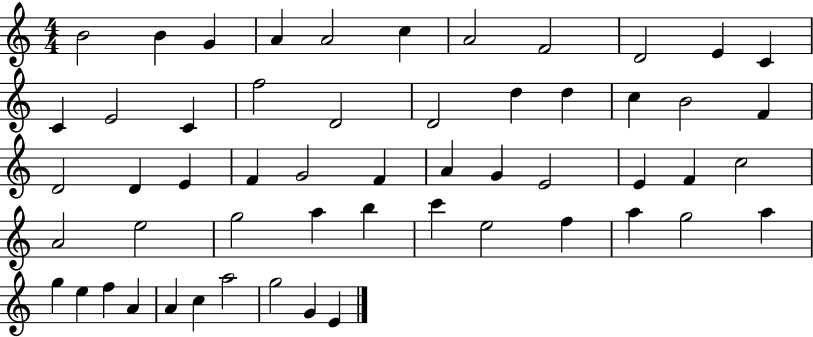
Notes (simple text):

B4/h B4/q G4/q A4/q A4/h C5/q A4/h F4/h D4/h E4/q C4/q C4/q E4/h C4/q F5/h D4/h D4/h D5/q D5/q C5/q B4/h F4/q D4/h D4/q E4/q F4/q G4/h F4/q A4/q G4/q E4/h E4/q F4/q C5/h A4/h E5/h G5/h A5/q B5/q C6/q E5/h F5/q A5/q G5/h A5/q G5/q E5/q F5/q A4/q A4/q C5/q A5/h G5/h G4/q E4/q